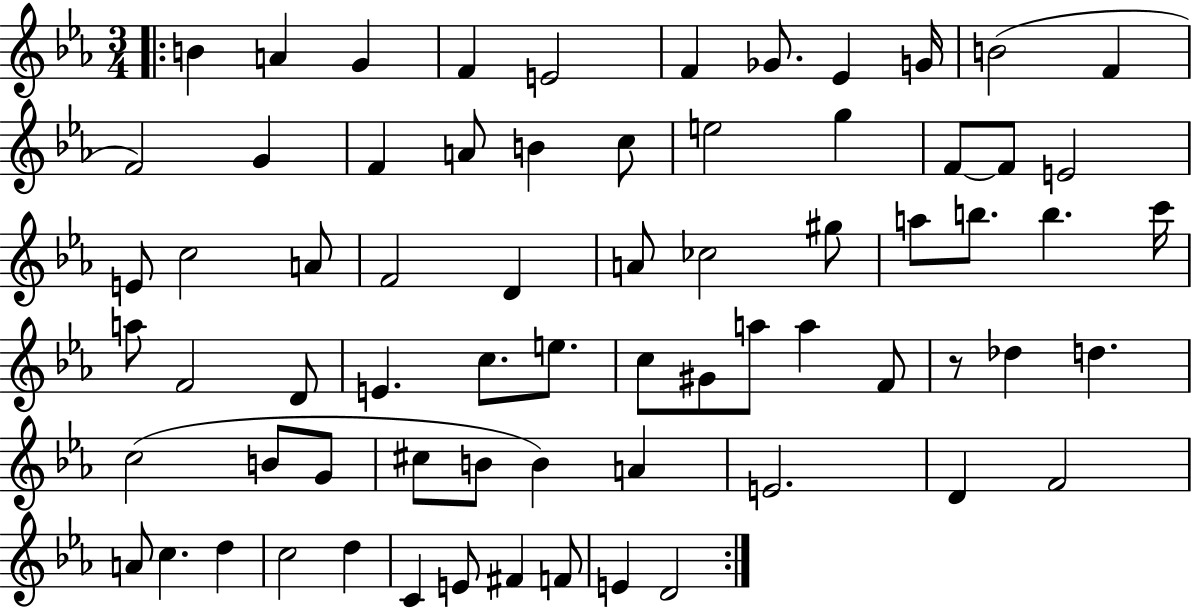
{
  \clef treble
  \numericTimeSignature
  \time 3/4
  \key ees \major
  \repeat volta 2 { \bar ".|:" b'4 a'4 g'4 | f'4 e'2 | f'4 ges'8. ees'4 g'16 | b'2( f'4 | \break f'2) g'4 | f'4 a'8 b'4 c''8 | e''2 g''4 | f'8~ f'8 e'2 | \break e'8 c''2 a'8 | f'2 d'4 | a'8 ces''2 gis''8 | a''8 b''8. b''4. c'''16 | \break a''8 f'2 d'8 | e'4. c''8. e''8. | c''8 gis'8 a''8 a''4 f'8 | r8 des''4 d''4. | \break c''2( b'8 g'8 | cis''8 b'8 b'4) a'4 | e'2. | d'4 f'2 | \break a'8 c''4. d''4 | c''2 d''4 | c'4 e'8 fis'4 f'8 | e'4 d'2 | \break }
}